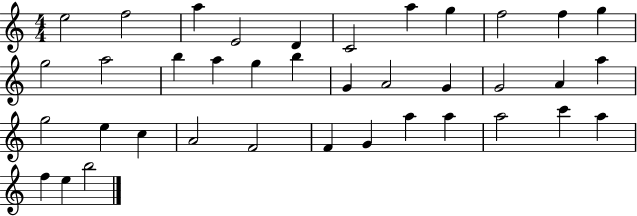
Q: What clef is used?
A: treble